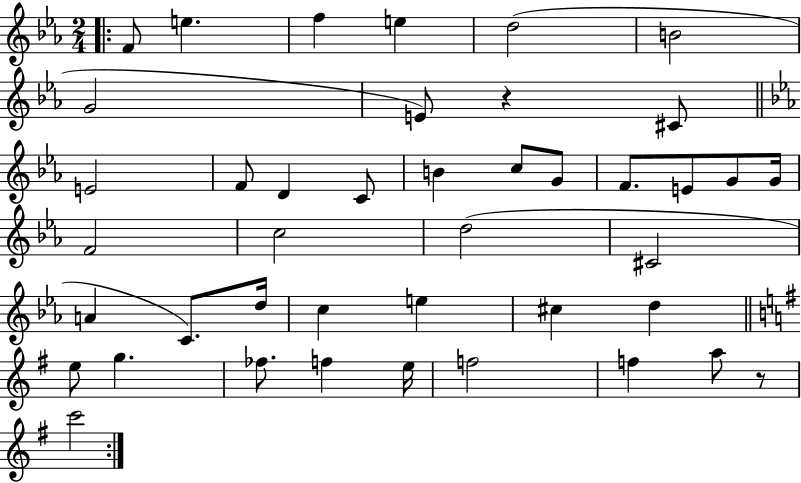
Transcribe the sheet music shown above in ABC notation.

X:1
T:
M:2/4
L:1/8
K:Eb
|: F =e3 | f2 =e2 | (d4 | =B4 |
G4 | =E) z2 ^C ||
K:Eb
=E4 | F D2 C | =B2 c G | F3/2 =E G G/2 |
F4 | c4 | (d4 | ^C4 |
=A2 C3/2) d/2 | c2 =e2 | ^c2 d2 ||
K:Em
e g3 | _f3/2 =f2 e/2 | =f4 | =f2 a z |
c'4 :|